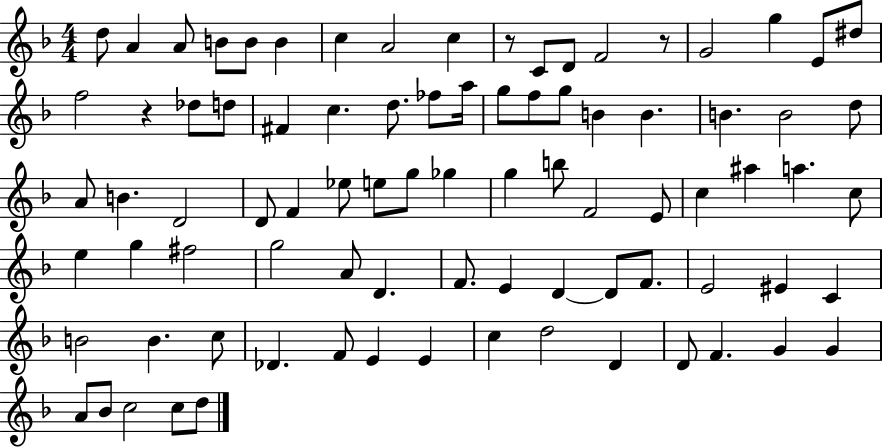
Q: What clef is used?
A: treble